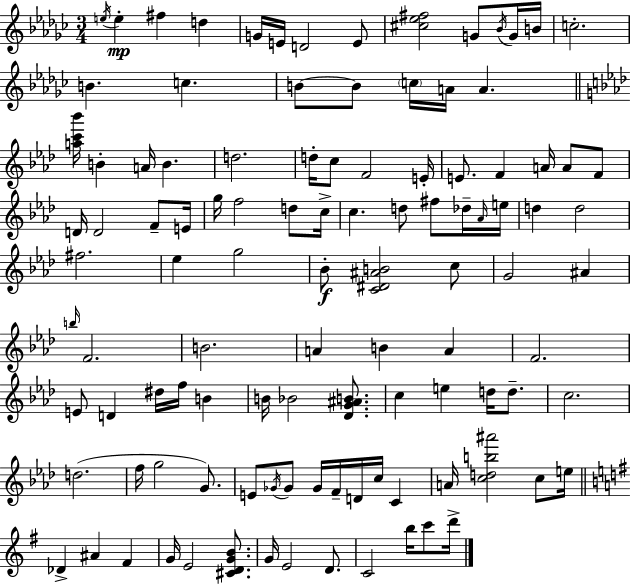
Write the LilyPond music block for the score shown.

{
  \clef treble
  \numericTimeSignature
  \time 3/4
  \key ees \minor
  \acciaccatura { e''16 }\mp e''4-. fis''4 d''4 | g'16 e'16 d'2 e'8 | <cis'' ees'' fis''>2 g'8 \acciaccatura { bes'16 } g'16 b'16 | c''2.-. | \break b'4. c''4. | b'8~ b'8 \parenthesize c''16 a'16 a'4. | \bar "||" \break \key f \minor <a'' c''' bes'''>16 b'4-. a'16 b'4. | d''2. | d''16-. c''8 f'2 e'16-. | e'8. f'4 a'16 a'8 f'8 | \break d'16 d'2 f'8-- e'16 | g''16 f''2 d''8 c''16-> | c''4. d''8 fis''8 des''16-- \grace { aes'16 } e''16 | d''4 d''2 | \break fis''2. | ees''4 g''2 | bes'8-.\f <c' dis' ais' b'>2 c''8 | g'2 ais'4 | \break \grace { b''16 } f'2. | b'2. | a'4 b'4 a'4 | f'2. | \break e'8 d'4 dis''16 f''16 b'4 | b'16 bes'2 <des' g' ais' b'>8. | c''4 e''4 d''16 d''8.-- | c''2. | \break d''2.( | f''16 g''2 g'8.) | e'8 \acciaccatura { ges'16 } ges'8 ges'16 f'16-- d'16 c''16 c'4 | a'16 <c'' d'' b'' ais'''>2 c''8 e''16 | \break \bar "||" \break \key g \major des'4-> ais'4 fis'4 | g'16 e'2 <cis' d' g' b'>8. | g'16 e'2 d'8. | c'2 b''16 c'''8 d'''16-> | \break \bar "|."
}